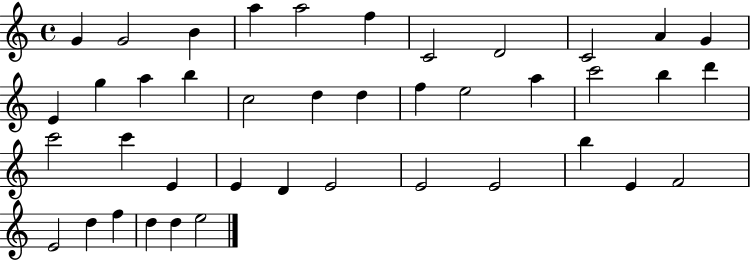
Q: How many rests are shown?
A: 0